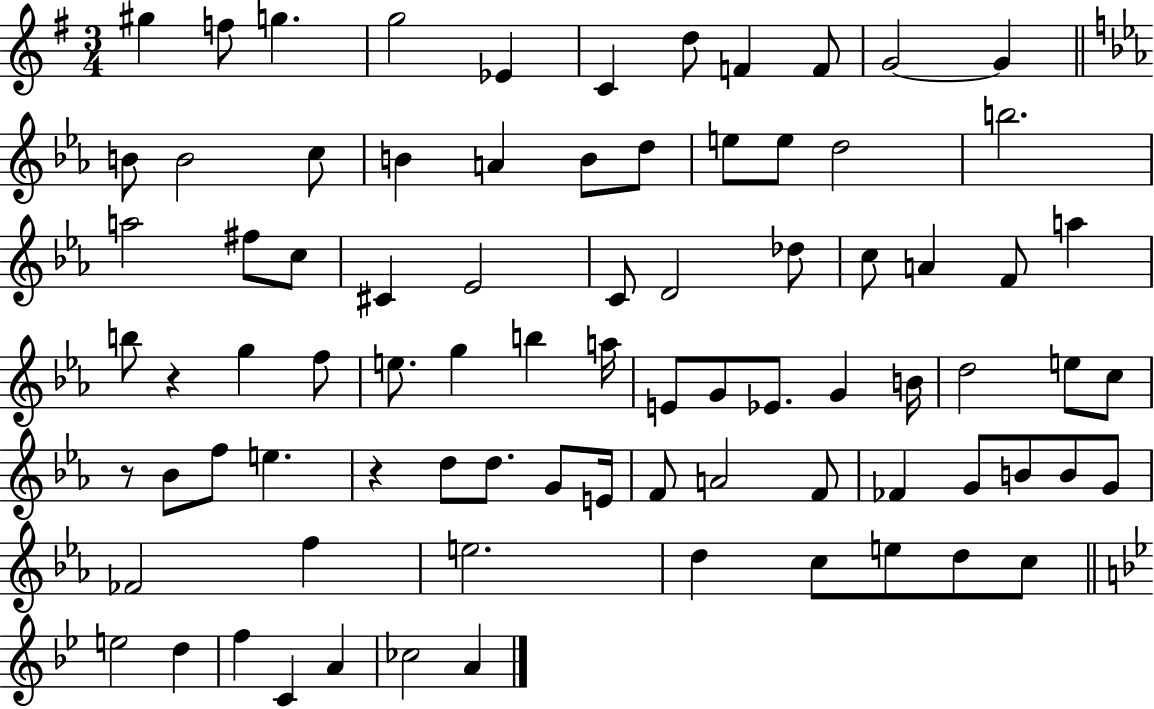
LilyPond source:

{
  \clef treble
  \numericTimeSignature
  \time 3/4
  \key g \major
  gis''4 f''8 g''4. | g''2 ees'4 | c'4 d''8 f'4 f'8 | g'2~ g'4 | \break \bar "||" \break \key ees \major b'8 b'2 c''8 | b'4 a'4 b'8 d''8 | e''8 e''8 d''2 | b''2. | \break a''2 fis''8 c''8 | cis'4 ees'2 | c'8 d'2 des''8 | c''8 a'4 f'8 a''4 | \break b''8 r4 g''4 f''8 | e''8. g''4 b''4 a''16 | e'8 g'8 ees'8. g'4 b'16 | d''2 e''8 c''8 | \break r8 bes'8 f''8 e''4. | r4 d''8 d''8. g'8 e'16 | f'8 a'2 f'8 | fes'4 g'8 b'8 b'8 g'8 | \break fes'2 f''4 | e''2. | d''4 c''8 e''8 d''8 c''8 | \bar "||" \break \key g \minor e''2 d''4 | f''4 c'4 a'4 | ces''2 a'4 | \bar "|."
}